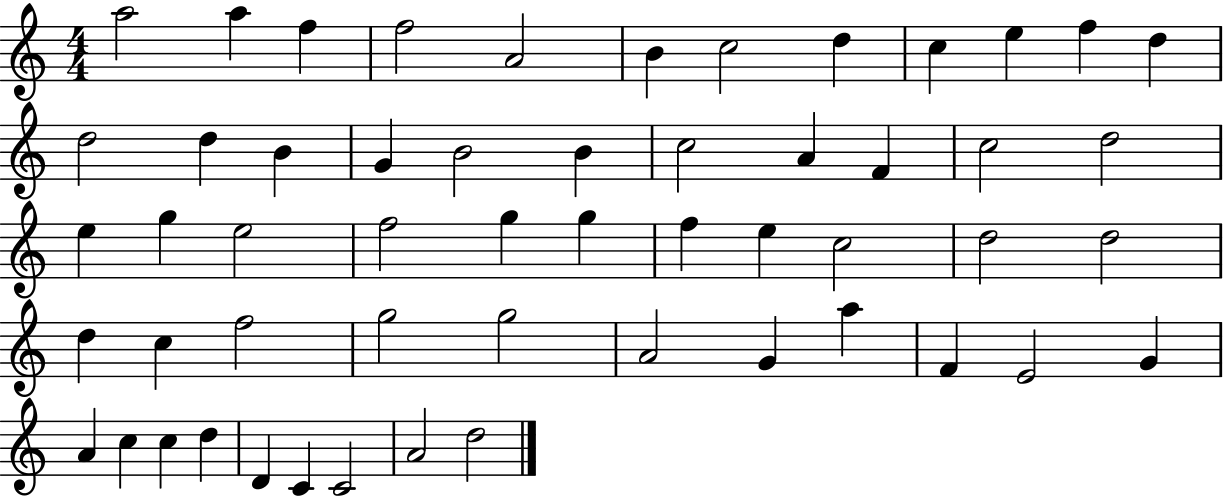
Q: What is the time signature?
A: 4/4